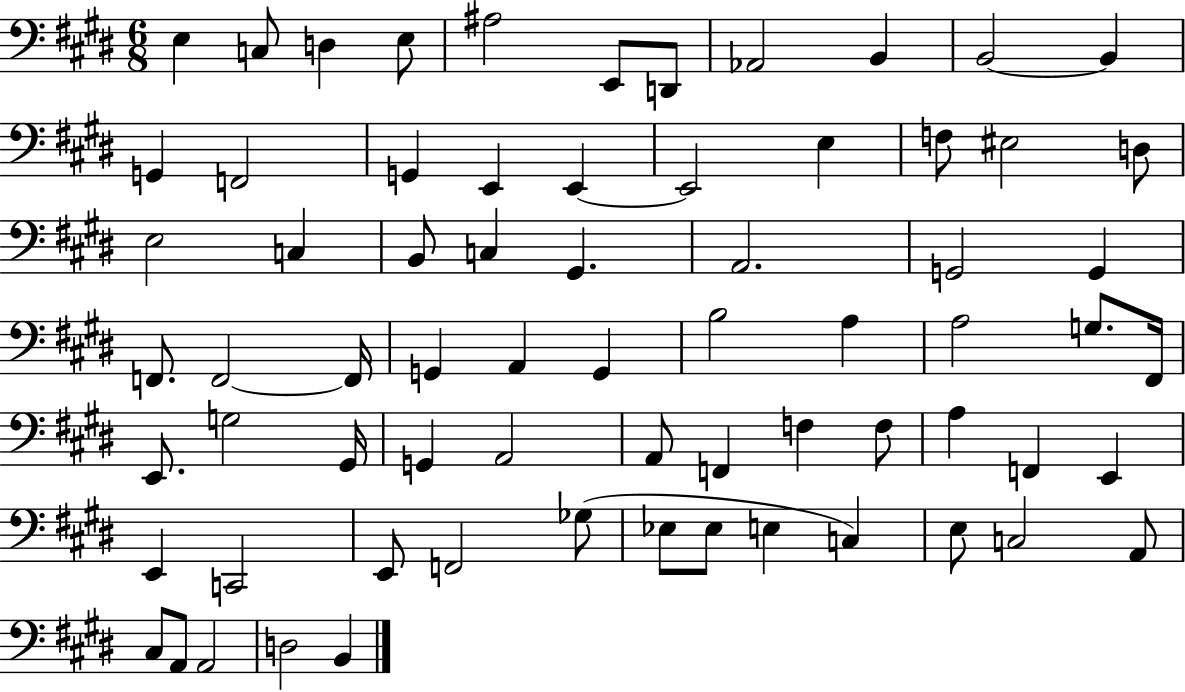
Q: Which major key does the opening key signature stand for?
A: E major